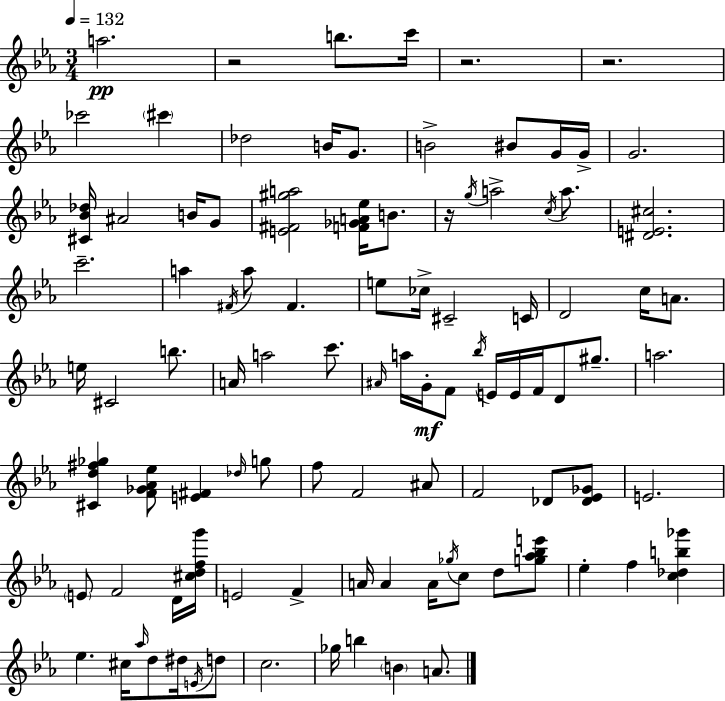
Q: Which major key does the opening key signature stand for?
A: Eb major